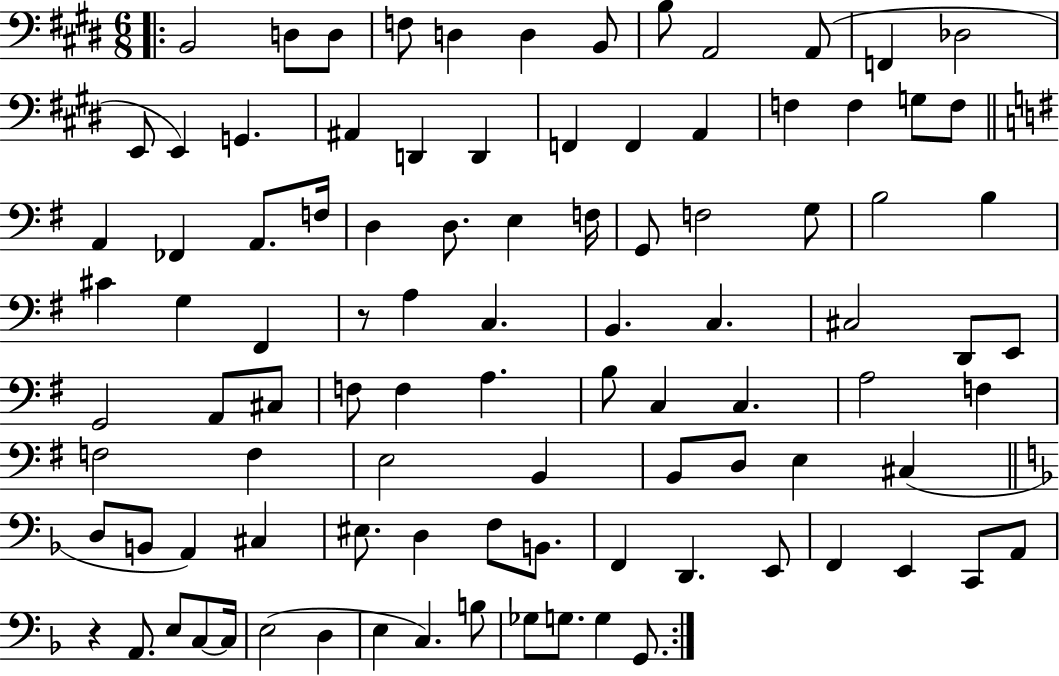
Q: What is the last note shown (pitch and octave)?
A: G2